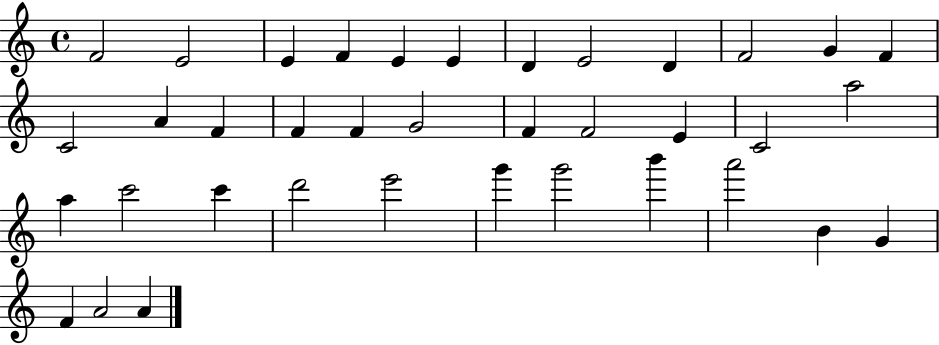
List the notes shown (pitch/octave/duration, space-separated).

F4/h E4/h E4/q F4/q E4/q E4/q D4/q E4/h D4/q F4/h G4/q F4/q C4/h A4/q F4/q F4/q F4/q G4/h F4/q F4/h E4/q C4/h A5/h A5/q C6/h C6/q D6/h E6/h G6/q G6/h B6/q A6/h B4/q G4/q F4/q A4/h A4/q